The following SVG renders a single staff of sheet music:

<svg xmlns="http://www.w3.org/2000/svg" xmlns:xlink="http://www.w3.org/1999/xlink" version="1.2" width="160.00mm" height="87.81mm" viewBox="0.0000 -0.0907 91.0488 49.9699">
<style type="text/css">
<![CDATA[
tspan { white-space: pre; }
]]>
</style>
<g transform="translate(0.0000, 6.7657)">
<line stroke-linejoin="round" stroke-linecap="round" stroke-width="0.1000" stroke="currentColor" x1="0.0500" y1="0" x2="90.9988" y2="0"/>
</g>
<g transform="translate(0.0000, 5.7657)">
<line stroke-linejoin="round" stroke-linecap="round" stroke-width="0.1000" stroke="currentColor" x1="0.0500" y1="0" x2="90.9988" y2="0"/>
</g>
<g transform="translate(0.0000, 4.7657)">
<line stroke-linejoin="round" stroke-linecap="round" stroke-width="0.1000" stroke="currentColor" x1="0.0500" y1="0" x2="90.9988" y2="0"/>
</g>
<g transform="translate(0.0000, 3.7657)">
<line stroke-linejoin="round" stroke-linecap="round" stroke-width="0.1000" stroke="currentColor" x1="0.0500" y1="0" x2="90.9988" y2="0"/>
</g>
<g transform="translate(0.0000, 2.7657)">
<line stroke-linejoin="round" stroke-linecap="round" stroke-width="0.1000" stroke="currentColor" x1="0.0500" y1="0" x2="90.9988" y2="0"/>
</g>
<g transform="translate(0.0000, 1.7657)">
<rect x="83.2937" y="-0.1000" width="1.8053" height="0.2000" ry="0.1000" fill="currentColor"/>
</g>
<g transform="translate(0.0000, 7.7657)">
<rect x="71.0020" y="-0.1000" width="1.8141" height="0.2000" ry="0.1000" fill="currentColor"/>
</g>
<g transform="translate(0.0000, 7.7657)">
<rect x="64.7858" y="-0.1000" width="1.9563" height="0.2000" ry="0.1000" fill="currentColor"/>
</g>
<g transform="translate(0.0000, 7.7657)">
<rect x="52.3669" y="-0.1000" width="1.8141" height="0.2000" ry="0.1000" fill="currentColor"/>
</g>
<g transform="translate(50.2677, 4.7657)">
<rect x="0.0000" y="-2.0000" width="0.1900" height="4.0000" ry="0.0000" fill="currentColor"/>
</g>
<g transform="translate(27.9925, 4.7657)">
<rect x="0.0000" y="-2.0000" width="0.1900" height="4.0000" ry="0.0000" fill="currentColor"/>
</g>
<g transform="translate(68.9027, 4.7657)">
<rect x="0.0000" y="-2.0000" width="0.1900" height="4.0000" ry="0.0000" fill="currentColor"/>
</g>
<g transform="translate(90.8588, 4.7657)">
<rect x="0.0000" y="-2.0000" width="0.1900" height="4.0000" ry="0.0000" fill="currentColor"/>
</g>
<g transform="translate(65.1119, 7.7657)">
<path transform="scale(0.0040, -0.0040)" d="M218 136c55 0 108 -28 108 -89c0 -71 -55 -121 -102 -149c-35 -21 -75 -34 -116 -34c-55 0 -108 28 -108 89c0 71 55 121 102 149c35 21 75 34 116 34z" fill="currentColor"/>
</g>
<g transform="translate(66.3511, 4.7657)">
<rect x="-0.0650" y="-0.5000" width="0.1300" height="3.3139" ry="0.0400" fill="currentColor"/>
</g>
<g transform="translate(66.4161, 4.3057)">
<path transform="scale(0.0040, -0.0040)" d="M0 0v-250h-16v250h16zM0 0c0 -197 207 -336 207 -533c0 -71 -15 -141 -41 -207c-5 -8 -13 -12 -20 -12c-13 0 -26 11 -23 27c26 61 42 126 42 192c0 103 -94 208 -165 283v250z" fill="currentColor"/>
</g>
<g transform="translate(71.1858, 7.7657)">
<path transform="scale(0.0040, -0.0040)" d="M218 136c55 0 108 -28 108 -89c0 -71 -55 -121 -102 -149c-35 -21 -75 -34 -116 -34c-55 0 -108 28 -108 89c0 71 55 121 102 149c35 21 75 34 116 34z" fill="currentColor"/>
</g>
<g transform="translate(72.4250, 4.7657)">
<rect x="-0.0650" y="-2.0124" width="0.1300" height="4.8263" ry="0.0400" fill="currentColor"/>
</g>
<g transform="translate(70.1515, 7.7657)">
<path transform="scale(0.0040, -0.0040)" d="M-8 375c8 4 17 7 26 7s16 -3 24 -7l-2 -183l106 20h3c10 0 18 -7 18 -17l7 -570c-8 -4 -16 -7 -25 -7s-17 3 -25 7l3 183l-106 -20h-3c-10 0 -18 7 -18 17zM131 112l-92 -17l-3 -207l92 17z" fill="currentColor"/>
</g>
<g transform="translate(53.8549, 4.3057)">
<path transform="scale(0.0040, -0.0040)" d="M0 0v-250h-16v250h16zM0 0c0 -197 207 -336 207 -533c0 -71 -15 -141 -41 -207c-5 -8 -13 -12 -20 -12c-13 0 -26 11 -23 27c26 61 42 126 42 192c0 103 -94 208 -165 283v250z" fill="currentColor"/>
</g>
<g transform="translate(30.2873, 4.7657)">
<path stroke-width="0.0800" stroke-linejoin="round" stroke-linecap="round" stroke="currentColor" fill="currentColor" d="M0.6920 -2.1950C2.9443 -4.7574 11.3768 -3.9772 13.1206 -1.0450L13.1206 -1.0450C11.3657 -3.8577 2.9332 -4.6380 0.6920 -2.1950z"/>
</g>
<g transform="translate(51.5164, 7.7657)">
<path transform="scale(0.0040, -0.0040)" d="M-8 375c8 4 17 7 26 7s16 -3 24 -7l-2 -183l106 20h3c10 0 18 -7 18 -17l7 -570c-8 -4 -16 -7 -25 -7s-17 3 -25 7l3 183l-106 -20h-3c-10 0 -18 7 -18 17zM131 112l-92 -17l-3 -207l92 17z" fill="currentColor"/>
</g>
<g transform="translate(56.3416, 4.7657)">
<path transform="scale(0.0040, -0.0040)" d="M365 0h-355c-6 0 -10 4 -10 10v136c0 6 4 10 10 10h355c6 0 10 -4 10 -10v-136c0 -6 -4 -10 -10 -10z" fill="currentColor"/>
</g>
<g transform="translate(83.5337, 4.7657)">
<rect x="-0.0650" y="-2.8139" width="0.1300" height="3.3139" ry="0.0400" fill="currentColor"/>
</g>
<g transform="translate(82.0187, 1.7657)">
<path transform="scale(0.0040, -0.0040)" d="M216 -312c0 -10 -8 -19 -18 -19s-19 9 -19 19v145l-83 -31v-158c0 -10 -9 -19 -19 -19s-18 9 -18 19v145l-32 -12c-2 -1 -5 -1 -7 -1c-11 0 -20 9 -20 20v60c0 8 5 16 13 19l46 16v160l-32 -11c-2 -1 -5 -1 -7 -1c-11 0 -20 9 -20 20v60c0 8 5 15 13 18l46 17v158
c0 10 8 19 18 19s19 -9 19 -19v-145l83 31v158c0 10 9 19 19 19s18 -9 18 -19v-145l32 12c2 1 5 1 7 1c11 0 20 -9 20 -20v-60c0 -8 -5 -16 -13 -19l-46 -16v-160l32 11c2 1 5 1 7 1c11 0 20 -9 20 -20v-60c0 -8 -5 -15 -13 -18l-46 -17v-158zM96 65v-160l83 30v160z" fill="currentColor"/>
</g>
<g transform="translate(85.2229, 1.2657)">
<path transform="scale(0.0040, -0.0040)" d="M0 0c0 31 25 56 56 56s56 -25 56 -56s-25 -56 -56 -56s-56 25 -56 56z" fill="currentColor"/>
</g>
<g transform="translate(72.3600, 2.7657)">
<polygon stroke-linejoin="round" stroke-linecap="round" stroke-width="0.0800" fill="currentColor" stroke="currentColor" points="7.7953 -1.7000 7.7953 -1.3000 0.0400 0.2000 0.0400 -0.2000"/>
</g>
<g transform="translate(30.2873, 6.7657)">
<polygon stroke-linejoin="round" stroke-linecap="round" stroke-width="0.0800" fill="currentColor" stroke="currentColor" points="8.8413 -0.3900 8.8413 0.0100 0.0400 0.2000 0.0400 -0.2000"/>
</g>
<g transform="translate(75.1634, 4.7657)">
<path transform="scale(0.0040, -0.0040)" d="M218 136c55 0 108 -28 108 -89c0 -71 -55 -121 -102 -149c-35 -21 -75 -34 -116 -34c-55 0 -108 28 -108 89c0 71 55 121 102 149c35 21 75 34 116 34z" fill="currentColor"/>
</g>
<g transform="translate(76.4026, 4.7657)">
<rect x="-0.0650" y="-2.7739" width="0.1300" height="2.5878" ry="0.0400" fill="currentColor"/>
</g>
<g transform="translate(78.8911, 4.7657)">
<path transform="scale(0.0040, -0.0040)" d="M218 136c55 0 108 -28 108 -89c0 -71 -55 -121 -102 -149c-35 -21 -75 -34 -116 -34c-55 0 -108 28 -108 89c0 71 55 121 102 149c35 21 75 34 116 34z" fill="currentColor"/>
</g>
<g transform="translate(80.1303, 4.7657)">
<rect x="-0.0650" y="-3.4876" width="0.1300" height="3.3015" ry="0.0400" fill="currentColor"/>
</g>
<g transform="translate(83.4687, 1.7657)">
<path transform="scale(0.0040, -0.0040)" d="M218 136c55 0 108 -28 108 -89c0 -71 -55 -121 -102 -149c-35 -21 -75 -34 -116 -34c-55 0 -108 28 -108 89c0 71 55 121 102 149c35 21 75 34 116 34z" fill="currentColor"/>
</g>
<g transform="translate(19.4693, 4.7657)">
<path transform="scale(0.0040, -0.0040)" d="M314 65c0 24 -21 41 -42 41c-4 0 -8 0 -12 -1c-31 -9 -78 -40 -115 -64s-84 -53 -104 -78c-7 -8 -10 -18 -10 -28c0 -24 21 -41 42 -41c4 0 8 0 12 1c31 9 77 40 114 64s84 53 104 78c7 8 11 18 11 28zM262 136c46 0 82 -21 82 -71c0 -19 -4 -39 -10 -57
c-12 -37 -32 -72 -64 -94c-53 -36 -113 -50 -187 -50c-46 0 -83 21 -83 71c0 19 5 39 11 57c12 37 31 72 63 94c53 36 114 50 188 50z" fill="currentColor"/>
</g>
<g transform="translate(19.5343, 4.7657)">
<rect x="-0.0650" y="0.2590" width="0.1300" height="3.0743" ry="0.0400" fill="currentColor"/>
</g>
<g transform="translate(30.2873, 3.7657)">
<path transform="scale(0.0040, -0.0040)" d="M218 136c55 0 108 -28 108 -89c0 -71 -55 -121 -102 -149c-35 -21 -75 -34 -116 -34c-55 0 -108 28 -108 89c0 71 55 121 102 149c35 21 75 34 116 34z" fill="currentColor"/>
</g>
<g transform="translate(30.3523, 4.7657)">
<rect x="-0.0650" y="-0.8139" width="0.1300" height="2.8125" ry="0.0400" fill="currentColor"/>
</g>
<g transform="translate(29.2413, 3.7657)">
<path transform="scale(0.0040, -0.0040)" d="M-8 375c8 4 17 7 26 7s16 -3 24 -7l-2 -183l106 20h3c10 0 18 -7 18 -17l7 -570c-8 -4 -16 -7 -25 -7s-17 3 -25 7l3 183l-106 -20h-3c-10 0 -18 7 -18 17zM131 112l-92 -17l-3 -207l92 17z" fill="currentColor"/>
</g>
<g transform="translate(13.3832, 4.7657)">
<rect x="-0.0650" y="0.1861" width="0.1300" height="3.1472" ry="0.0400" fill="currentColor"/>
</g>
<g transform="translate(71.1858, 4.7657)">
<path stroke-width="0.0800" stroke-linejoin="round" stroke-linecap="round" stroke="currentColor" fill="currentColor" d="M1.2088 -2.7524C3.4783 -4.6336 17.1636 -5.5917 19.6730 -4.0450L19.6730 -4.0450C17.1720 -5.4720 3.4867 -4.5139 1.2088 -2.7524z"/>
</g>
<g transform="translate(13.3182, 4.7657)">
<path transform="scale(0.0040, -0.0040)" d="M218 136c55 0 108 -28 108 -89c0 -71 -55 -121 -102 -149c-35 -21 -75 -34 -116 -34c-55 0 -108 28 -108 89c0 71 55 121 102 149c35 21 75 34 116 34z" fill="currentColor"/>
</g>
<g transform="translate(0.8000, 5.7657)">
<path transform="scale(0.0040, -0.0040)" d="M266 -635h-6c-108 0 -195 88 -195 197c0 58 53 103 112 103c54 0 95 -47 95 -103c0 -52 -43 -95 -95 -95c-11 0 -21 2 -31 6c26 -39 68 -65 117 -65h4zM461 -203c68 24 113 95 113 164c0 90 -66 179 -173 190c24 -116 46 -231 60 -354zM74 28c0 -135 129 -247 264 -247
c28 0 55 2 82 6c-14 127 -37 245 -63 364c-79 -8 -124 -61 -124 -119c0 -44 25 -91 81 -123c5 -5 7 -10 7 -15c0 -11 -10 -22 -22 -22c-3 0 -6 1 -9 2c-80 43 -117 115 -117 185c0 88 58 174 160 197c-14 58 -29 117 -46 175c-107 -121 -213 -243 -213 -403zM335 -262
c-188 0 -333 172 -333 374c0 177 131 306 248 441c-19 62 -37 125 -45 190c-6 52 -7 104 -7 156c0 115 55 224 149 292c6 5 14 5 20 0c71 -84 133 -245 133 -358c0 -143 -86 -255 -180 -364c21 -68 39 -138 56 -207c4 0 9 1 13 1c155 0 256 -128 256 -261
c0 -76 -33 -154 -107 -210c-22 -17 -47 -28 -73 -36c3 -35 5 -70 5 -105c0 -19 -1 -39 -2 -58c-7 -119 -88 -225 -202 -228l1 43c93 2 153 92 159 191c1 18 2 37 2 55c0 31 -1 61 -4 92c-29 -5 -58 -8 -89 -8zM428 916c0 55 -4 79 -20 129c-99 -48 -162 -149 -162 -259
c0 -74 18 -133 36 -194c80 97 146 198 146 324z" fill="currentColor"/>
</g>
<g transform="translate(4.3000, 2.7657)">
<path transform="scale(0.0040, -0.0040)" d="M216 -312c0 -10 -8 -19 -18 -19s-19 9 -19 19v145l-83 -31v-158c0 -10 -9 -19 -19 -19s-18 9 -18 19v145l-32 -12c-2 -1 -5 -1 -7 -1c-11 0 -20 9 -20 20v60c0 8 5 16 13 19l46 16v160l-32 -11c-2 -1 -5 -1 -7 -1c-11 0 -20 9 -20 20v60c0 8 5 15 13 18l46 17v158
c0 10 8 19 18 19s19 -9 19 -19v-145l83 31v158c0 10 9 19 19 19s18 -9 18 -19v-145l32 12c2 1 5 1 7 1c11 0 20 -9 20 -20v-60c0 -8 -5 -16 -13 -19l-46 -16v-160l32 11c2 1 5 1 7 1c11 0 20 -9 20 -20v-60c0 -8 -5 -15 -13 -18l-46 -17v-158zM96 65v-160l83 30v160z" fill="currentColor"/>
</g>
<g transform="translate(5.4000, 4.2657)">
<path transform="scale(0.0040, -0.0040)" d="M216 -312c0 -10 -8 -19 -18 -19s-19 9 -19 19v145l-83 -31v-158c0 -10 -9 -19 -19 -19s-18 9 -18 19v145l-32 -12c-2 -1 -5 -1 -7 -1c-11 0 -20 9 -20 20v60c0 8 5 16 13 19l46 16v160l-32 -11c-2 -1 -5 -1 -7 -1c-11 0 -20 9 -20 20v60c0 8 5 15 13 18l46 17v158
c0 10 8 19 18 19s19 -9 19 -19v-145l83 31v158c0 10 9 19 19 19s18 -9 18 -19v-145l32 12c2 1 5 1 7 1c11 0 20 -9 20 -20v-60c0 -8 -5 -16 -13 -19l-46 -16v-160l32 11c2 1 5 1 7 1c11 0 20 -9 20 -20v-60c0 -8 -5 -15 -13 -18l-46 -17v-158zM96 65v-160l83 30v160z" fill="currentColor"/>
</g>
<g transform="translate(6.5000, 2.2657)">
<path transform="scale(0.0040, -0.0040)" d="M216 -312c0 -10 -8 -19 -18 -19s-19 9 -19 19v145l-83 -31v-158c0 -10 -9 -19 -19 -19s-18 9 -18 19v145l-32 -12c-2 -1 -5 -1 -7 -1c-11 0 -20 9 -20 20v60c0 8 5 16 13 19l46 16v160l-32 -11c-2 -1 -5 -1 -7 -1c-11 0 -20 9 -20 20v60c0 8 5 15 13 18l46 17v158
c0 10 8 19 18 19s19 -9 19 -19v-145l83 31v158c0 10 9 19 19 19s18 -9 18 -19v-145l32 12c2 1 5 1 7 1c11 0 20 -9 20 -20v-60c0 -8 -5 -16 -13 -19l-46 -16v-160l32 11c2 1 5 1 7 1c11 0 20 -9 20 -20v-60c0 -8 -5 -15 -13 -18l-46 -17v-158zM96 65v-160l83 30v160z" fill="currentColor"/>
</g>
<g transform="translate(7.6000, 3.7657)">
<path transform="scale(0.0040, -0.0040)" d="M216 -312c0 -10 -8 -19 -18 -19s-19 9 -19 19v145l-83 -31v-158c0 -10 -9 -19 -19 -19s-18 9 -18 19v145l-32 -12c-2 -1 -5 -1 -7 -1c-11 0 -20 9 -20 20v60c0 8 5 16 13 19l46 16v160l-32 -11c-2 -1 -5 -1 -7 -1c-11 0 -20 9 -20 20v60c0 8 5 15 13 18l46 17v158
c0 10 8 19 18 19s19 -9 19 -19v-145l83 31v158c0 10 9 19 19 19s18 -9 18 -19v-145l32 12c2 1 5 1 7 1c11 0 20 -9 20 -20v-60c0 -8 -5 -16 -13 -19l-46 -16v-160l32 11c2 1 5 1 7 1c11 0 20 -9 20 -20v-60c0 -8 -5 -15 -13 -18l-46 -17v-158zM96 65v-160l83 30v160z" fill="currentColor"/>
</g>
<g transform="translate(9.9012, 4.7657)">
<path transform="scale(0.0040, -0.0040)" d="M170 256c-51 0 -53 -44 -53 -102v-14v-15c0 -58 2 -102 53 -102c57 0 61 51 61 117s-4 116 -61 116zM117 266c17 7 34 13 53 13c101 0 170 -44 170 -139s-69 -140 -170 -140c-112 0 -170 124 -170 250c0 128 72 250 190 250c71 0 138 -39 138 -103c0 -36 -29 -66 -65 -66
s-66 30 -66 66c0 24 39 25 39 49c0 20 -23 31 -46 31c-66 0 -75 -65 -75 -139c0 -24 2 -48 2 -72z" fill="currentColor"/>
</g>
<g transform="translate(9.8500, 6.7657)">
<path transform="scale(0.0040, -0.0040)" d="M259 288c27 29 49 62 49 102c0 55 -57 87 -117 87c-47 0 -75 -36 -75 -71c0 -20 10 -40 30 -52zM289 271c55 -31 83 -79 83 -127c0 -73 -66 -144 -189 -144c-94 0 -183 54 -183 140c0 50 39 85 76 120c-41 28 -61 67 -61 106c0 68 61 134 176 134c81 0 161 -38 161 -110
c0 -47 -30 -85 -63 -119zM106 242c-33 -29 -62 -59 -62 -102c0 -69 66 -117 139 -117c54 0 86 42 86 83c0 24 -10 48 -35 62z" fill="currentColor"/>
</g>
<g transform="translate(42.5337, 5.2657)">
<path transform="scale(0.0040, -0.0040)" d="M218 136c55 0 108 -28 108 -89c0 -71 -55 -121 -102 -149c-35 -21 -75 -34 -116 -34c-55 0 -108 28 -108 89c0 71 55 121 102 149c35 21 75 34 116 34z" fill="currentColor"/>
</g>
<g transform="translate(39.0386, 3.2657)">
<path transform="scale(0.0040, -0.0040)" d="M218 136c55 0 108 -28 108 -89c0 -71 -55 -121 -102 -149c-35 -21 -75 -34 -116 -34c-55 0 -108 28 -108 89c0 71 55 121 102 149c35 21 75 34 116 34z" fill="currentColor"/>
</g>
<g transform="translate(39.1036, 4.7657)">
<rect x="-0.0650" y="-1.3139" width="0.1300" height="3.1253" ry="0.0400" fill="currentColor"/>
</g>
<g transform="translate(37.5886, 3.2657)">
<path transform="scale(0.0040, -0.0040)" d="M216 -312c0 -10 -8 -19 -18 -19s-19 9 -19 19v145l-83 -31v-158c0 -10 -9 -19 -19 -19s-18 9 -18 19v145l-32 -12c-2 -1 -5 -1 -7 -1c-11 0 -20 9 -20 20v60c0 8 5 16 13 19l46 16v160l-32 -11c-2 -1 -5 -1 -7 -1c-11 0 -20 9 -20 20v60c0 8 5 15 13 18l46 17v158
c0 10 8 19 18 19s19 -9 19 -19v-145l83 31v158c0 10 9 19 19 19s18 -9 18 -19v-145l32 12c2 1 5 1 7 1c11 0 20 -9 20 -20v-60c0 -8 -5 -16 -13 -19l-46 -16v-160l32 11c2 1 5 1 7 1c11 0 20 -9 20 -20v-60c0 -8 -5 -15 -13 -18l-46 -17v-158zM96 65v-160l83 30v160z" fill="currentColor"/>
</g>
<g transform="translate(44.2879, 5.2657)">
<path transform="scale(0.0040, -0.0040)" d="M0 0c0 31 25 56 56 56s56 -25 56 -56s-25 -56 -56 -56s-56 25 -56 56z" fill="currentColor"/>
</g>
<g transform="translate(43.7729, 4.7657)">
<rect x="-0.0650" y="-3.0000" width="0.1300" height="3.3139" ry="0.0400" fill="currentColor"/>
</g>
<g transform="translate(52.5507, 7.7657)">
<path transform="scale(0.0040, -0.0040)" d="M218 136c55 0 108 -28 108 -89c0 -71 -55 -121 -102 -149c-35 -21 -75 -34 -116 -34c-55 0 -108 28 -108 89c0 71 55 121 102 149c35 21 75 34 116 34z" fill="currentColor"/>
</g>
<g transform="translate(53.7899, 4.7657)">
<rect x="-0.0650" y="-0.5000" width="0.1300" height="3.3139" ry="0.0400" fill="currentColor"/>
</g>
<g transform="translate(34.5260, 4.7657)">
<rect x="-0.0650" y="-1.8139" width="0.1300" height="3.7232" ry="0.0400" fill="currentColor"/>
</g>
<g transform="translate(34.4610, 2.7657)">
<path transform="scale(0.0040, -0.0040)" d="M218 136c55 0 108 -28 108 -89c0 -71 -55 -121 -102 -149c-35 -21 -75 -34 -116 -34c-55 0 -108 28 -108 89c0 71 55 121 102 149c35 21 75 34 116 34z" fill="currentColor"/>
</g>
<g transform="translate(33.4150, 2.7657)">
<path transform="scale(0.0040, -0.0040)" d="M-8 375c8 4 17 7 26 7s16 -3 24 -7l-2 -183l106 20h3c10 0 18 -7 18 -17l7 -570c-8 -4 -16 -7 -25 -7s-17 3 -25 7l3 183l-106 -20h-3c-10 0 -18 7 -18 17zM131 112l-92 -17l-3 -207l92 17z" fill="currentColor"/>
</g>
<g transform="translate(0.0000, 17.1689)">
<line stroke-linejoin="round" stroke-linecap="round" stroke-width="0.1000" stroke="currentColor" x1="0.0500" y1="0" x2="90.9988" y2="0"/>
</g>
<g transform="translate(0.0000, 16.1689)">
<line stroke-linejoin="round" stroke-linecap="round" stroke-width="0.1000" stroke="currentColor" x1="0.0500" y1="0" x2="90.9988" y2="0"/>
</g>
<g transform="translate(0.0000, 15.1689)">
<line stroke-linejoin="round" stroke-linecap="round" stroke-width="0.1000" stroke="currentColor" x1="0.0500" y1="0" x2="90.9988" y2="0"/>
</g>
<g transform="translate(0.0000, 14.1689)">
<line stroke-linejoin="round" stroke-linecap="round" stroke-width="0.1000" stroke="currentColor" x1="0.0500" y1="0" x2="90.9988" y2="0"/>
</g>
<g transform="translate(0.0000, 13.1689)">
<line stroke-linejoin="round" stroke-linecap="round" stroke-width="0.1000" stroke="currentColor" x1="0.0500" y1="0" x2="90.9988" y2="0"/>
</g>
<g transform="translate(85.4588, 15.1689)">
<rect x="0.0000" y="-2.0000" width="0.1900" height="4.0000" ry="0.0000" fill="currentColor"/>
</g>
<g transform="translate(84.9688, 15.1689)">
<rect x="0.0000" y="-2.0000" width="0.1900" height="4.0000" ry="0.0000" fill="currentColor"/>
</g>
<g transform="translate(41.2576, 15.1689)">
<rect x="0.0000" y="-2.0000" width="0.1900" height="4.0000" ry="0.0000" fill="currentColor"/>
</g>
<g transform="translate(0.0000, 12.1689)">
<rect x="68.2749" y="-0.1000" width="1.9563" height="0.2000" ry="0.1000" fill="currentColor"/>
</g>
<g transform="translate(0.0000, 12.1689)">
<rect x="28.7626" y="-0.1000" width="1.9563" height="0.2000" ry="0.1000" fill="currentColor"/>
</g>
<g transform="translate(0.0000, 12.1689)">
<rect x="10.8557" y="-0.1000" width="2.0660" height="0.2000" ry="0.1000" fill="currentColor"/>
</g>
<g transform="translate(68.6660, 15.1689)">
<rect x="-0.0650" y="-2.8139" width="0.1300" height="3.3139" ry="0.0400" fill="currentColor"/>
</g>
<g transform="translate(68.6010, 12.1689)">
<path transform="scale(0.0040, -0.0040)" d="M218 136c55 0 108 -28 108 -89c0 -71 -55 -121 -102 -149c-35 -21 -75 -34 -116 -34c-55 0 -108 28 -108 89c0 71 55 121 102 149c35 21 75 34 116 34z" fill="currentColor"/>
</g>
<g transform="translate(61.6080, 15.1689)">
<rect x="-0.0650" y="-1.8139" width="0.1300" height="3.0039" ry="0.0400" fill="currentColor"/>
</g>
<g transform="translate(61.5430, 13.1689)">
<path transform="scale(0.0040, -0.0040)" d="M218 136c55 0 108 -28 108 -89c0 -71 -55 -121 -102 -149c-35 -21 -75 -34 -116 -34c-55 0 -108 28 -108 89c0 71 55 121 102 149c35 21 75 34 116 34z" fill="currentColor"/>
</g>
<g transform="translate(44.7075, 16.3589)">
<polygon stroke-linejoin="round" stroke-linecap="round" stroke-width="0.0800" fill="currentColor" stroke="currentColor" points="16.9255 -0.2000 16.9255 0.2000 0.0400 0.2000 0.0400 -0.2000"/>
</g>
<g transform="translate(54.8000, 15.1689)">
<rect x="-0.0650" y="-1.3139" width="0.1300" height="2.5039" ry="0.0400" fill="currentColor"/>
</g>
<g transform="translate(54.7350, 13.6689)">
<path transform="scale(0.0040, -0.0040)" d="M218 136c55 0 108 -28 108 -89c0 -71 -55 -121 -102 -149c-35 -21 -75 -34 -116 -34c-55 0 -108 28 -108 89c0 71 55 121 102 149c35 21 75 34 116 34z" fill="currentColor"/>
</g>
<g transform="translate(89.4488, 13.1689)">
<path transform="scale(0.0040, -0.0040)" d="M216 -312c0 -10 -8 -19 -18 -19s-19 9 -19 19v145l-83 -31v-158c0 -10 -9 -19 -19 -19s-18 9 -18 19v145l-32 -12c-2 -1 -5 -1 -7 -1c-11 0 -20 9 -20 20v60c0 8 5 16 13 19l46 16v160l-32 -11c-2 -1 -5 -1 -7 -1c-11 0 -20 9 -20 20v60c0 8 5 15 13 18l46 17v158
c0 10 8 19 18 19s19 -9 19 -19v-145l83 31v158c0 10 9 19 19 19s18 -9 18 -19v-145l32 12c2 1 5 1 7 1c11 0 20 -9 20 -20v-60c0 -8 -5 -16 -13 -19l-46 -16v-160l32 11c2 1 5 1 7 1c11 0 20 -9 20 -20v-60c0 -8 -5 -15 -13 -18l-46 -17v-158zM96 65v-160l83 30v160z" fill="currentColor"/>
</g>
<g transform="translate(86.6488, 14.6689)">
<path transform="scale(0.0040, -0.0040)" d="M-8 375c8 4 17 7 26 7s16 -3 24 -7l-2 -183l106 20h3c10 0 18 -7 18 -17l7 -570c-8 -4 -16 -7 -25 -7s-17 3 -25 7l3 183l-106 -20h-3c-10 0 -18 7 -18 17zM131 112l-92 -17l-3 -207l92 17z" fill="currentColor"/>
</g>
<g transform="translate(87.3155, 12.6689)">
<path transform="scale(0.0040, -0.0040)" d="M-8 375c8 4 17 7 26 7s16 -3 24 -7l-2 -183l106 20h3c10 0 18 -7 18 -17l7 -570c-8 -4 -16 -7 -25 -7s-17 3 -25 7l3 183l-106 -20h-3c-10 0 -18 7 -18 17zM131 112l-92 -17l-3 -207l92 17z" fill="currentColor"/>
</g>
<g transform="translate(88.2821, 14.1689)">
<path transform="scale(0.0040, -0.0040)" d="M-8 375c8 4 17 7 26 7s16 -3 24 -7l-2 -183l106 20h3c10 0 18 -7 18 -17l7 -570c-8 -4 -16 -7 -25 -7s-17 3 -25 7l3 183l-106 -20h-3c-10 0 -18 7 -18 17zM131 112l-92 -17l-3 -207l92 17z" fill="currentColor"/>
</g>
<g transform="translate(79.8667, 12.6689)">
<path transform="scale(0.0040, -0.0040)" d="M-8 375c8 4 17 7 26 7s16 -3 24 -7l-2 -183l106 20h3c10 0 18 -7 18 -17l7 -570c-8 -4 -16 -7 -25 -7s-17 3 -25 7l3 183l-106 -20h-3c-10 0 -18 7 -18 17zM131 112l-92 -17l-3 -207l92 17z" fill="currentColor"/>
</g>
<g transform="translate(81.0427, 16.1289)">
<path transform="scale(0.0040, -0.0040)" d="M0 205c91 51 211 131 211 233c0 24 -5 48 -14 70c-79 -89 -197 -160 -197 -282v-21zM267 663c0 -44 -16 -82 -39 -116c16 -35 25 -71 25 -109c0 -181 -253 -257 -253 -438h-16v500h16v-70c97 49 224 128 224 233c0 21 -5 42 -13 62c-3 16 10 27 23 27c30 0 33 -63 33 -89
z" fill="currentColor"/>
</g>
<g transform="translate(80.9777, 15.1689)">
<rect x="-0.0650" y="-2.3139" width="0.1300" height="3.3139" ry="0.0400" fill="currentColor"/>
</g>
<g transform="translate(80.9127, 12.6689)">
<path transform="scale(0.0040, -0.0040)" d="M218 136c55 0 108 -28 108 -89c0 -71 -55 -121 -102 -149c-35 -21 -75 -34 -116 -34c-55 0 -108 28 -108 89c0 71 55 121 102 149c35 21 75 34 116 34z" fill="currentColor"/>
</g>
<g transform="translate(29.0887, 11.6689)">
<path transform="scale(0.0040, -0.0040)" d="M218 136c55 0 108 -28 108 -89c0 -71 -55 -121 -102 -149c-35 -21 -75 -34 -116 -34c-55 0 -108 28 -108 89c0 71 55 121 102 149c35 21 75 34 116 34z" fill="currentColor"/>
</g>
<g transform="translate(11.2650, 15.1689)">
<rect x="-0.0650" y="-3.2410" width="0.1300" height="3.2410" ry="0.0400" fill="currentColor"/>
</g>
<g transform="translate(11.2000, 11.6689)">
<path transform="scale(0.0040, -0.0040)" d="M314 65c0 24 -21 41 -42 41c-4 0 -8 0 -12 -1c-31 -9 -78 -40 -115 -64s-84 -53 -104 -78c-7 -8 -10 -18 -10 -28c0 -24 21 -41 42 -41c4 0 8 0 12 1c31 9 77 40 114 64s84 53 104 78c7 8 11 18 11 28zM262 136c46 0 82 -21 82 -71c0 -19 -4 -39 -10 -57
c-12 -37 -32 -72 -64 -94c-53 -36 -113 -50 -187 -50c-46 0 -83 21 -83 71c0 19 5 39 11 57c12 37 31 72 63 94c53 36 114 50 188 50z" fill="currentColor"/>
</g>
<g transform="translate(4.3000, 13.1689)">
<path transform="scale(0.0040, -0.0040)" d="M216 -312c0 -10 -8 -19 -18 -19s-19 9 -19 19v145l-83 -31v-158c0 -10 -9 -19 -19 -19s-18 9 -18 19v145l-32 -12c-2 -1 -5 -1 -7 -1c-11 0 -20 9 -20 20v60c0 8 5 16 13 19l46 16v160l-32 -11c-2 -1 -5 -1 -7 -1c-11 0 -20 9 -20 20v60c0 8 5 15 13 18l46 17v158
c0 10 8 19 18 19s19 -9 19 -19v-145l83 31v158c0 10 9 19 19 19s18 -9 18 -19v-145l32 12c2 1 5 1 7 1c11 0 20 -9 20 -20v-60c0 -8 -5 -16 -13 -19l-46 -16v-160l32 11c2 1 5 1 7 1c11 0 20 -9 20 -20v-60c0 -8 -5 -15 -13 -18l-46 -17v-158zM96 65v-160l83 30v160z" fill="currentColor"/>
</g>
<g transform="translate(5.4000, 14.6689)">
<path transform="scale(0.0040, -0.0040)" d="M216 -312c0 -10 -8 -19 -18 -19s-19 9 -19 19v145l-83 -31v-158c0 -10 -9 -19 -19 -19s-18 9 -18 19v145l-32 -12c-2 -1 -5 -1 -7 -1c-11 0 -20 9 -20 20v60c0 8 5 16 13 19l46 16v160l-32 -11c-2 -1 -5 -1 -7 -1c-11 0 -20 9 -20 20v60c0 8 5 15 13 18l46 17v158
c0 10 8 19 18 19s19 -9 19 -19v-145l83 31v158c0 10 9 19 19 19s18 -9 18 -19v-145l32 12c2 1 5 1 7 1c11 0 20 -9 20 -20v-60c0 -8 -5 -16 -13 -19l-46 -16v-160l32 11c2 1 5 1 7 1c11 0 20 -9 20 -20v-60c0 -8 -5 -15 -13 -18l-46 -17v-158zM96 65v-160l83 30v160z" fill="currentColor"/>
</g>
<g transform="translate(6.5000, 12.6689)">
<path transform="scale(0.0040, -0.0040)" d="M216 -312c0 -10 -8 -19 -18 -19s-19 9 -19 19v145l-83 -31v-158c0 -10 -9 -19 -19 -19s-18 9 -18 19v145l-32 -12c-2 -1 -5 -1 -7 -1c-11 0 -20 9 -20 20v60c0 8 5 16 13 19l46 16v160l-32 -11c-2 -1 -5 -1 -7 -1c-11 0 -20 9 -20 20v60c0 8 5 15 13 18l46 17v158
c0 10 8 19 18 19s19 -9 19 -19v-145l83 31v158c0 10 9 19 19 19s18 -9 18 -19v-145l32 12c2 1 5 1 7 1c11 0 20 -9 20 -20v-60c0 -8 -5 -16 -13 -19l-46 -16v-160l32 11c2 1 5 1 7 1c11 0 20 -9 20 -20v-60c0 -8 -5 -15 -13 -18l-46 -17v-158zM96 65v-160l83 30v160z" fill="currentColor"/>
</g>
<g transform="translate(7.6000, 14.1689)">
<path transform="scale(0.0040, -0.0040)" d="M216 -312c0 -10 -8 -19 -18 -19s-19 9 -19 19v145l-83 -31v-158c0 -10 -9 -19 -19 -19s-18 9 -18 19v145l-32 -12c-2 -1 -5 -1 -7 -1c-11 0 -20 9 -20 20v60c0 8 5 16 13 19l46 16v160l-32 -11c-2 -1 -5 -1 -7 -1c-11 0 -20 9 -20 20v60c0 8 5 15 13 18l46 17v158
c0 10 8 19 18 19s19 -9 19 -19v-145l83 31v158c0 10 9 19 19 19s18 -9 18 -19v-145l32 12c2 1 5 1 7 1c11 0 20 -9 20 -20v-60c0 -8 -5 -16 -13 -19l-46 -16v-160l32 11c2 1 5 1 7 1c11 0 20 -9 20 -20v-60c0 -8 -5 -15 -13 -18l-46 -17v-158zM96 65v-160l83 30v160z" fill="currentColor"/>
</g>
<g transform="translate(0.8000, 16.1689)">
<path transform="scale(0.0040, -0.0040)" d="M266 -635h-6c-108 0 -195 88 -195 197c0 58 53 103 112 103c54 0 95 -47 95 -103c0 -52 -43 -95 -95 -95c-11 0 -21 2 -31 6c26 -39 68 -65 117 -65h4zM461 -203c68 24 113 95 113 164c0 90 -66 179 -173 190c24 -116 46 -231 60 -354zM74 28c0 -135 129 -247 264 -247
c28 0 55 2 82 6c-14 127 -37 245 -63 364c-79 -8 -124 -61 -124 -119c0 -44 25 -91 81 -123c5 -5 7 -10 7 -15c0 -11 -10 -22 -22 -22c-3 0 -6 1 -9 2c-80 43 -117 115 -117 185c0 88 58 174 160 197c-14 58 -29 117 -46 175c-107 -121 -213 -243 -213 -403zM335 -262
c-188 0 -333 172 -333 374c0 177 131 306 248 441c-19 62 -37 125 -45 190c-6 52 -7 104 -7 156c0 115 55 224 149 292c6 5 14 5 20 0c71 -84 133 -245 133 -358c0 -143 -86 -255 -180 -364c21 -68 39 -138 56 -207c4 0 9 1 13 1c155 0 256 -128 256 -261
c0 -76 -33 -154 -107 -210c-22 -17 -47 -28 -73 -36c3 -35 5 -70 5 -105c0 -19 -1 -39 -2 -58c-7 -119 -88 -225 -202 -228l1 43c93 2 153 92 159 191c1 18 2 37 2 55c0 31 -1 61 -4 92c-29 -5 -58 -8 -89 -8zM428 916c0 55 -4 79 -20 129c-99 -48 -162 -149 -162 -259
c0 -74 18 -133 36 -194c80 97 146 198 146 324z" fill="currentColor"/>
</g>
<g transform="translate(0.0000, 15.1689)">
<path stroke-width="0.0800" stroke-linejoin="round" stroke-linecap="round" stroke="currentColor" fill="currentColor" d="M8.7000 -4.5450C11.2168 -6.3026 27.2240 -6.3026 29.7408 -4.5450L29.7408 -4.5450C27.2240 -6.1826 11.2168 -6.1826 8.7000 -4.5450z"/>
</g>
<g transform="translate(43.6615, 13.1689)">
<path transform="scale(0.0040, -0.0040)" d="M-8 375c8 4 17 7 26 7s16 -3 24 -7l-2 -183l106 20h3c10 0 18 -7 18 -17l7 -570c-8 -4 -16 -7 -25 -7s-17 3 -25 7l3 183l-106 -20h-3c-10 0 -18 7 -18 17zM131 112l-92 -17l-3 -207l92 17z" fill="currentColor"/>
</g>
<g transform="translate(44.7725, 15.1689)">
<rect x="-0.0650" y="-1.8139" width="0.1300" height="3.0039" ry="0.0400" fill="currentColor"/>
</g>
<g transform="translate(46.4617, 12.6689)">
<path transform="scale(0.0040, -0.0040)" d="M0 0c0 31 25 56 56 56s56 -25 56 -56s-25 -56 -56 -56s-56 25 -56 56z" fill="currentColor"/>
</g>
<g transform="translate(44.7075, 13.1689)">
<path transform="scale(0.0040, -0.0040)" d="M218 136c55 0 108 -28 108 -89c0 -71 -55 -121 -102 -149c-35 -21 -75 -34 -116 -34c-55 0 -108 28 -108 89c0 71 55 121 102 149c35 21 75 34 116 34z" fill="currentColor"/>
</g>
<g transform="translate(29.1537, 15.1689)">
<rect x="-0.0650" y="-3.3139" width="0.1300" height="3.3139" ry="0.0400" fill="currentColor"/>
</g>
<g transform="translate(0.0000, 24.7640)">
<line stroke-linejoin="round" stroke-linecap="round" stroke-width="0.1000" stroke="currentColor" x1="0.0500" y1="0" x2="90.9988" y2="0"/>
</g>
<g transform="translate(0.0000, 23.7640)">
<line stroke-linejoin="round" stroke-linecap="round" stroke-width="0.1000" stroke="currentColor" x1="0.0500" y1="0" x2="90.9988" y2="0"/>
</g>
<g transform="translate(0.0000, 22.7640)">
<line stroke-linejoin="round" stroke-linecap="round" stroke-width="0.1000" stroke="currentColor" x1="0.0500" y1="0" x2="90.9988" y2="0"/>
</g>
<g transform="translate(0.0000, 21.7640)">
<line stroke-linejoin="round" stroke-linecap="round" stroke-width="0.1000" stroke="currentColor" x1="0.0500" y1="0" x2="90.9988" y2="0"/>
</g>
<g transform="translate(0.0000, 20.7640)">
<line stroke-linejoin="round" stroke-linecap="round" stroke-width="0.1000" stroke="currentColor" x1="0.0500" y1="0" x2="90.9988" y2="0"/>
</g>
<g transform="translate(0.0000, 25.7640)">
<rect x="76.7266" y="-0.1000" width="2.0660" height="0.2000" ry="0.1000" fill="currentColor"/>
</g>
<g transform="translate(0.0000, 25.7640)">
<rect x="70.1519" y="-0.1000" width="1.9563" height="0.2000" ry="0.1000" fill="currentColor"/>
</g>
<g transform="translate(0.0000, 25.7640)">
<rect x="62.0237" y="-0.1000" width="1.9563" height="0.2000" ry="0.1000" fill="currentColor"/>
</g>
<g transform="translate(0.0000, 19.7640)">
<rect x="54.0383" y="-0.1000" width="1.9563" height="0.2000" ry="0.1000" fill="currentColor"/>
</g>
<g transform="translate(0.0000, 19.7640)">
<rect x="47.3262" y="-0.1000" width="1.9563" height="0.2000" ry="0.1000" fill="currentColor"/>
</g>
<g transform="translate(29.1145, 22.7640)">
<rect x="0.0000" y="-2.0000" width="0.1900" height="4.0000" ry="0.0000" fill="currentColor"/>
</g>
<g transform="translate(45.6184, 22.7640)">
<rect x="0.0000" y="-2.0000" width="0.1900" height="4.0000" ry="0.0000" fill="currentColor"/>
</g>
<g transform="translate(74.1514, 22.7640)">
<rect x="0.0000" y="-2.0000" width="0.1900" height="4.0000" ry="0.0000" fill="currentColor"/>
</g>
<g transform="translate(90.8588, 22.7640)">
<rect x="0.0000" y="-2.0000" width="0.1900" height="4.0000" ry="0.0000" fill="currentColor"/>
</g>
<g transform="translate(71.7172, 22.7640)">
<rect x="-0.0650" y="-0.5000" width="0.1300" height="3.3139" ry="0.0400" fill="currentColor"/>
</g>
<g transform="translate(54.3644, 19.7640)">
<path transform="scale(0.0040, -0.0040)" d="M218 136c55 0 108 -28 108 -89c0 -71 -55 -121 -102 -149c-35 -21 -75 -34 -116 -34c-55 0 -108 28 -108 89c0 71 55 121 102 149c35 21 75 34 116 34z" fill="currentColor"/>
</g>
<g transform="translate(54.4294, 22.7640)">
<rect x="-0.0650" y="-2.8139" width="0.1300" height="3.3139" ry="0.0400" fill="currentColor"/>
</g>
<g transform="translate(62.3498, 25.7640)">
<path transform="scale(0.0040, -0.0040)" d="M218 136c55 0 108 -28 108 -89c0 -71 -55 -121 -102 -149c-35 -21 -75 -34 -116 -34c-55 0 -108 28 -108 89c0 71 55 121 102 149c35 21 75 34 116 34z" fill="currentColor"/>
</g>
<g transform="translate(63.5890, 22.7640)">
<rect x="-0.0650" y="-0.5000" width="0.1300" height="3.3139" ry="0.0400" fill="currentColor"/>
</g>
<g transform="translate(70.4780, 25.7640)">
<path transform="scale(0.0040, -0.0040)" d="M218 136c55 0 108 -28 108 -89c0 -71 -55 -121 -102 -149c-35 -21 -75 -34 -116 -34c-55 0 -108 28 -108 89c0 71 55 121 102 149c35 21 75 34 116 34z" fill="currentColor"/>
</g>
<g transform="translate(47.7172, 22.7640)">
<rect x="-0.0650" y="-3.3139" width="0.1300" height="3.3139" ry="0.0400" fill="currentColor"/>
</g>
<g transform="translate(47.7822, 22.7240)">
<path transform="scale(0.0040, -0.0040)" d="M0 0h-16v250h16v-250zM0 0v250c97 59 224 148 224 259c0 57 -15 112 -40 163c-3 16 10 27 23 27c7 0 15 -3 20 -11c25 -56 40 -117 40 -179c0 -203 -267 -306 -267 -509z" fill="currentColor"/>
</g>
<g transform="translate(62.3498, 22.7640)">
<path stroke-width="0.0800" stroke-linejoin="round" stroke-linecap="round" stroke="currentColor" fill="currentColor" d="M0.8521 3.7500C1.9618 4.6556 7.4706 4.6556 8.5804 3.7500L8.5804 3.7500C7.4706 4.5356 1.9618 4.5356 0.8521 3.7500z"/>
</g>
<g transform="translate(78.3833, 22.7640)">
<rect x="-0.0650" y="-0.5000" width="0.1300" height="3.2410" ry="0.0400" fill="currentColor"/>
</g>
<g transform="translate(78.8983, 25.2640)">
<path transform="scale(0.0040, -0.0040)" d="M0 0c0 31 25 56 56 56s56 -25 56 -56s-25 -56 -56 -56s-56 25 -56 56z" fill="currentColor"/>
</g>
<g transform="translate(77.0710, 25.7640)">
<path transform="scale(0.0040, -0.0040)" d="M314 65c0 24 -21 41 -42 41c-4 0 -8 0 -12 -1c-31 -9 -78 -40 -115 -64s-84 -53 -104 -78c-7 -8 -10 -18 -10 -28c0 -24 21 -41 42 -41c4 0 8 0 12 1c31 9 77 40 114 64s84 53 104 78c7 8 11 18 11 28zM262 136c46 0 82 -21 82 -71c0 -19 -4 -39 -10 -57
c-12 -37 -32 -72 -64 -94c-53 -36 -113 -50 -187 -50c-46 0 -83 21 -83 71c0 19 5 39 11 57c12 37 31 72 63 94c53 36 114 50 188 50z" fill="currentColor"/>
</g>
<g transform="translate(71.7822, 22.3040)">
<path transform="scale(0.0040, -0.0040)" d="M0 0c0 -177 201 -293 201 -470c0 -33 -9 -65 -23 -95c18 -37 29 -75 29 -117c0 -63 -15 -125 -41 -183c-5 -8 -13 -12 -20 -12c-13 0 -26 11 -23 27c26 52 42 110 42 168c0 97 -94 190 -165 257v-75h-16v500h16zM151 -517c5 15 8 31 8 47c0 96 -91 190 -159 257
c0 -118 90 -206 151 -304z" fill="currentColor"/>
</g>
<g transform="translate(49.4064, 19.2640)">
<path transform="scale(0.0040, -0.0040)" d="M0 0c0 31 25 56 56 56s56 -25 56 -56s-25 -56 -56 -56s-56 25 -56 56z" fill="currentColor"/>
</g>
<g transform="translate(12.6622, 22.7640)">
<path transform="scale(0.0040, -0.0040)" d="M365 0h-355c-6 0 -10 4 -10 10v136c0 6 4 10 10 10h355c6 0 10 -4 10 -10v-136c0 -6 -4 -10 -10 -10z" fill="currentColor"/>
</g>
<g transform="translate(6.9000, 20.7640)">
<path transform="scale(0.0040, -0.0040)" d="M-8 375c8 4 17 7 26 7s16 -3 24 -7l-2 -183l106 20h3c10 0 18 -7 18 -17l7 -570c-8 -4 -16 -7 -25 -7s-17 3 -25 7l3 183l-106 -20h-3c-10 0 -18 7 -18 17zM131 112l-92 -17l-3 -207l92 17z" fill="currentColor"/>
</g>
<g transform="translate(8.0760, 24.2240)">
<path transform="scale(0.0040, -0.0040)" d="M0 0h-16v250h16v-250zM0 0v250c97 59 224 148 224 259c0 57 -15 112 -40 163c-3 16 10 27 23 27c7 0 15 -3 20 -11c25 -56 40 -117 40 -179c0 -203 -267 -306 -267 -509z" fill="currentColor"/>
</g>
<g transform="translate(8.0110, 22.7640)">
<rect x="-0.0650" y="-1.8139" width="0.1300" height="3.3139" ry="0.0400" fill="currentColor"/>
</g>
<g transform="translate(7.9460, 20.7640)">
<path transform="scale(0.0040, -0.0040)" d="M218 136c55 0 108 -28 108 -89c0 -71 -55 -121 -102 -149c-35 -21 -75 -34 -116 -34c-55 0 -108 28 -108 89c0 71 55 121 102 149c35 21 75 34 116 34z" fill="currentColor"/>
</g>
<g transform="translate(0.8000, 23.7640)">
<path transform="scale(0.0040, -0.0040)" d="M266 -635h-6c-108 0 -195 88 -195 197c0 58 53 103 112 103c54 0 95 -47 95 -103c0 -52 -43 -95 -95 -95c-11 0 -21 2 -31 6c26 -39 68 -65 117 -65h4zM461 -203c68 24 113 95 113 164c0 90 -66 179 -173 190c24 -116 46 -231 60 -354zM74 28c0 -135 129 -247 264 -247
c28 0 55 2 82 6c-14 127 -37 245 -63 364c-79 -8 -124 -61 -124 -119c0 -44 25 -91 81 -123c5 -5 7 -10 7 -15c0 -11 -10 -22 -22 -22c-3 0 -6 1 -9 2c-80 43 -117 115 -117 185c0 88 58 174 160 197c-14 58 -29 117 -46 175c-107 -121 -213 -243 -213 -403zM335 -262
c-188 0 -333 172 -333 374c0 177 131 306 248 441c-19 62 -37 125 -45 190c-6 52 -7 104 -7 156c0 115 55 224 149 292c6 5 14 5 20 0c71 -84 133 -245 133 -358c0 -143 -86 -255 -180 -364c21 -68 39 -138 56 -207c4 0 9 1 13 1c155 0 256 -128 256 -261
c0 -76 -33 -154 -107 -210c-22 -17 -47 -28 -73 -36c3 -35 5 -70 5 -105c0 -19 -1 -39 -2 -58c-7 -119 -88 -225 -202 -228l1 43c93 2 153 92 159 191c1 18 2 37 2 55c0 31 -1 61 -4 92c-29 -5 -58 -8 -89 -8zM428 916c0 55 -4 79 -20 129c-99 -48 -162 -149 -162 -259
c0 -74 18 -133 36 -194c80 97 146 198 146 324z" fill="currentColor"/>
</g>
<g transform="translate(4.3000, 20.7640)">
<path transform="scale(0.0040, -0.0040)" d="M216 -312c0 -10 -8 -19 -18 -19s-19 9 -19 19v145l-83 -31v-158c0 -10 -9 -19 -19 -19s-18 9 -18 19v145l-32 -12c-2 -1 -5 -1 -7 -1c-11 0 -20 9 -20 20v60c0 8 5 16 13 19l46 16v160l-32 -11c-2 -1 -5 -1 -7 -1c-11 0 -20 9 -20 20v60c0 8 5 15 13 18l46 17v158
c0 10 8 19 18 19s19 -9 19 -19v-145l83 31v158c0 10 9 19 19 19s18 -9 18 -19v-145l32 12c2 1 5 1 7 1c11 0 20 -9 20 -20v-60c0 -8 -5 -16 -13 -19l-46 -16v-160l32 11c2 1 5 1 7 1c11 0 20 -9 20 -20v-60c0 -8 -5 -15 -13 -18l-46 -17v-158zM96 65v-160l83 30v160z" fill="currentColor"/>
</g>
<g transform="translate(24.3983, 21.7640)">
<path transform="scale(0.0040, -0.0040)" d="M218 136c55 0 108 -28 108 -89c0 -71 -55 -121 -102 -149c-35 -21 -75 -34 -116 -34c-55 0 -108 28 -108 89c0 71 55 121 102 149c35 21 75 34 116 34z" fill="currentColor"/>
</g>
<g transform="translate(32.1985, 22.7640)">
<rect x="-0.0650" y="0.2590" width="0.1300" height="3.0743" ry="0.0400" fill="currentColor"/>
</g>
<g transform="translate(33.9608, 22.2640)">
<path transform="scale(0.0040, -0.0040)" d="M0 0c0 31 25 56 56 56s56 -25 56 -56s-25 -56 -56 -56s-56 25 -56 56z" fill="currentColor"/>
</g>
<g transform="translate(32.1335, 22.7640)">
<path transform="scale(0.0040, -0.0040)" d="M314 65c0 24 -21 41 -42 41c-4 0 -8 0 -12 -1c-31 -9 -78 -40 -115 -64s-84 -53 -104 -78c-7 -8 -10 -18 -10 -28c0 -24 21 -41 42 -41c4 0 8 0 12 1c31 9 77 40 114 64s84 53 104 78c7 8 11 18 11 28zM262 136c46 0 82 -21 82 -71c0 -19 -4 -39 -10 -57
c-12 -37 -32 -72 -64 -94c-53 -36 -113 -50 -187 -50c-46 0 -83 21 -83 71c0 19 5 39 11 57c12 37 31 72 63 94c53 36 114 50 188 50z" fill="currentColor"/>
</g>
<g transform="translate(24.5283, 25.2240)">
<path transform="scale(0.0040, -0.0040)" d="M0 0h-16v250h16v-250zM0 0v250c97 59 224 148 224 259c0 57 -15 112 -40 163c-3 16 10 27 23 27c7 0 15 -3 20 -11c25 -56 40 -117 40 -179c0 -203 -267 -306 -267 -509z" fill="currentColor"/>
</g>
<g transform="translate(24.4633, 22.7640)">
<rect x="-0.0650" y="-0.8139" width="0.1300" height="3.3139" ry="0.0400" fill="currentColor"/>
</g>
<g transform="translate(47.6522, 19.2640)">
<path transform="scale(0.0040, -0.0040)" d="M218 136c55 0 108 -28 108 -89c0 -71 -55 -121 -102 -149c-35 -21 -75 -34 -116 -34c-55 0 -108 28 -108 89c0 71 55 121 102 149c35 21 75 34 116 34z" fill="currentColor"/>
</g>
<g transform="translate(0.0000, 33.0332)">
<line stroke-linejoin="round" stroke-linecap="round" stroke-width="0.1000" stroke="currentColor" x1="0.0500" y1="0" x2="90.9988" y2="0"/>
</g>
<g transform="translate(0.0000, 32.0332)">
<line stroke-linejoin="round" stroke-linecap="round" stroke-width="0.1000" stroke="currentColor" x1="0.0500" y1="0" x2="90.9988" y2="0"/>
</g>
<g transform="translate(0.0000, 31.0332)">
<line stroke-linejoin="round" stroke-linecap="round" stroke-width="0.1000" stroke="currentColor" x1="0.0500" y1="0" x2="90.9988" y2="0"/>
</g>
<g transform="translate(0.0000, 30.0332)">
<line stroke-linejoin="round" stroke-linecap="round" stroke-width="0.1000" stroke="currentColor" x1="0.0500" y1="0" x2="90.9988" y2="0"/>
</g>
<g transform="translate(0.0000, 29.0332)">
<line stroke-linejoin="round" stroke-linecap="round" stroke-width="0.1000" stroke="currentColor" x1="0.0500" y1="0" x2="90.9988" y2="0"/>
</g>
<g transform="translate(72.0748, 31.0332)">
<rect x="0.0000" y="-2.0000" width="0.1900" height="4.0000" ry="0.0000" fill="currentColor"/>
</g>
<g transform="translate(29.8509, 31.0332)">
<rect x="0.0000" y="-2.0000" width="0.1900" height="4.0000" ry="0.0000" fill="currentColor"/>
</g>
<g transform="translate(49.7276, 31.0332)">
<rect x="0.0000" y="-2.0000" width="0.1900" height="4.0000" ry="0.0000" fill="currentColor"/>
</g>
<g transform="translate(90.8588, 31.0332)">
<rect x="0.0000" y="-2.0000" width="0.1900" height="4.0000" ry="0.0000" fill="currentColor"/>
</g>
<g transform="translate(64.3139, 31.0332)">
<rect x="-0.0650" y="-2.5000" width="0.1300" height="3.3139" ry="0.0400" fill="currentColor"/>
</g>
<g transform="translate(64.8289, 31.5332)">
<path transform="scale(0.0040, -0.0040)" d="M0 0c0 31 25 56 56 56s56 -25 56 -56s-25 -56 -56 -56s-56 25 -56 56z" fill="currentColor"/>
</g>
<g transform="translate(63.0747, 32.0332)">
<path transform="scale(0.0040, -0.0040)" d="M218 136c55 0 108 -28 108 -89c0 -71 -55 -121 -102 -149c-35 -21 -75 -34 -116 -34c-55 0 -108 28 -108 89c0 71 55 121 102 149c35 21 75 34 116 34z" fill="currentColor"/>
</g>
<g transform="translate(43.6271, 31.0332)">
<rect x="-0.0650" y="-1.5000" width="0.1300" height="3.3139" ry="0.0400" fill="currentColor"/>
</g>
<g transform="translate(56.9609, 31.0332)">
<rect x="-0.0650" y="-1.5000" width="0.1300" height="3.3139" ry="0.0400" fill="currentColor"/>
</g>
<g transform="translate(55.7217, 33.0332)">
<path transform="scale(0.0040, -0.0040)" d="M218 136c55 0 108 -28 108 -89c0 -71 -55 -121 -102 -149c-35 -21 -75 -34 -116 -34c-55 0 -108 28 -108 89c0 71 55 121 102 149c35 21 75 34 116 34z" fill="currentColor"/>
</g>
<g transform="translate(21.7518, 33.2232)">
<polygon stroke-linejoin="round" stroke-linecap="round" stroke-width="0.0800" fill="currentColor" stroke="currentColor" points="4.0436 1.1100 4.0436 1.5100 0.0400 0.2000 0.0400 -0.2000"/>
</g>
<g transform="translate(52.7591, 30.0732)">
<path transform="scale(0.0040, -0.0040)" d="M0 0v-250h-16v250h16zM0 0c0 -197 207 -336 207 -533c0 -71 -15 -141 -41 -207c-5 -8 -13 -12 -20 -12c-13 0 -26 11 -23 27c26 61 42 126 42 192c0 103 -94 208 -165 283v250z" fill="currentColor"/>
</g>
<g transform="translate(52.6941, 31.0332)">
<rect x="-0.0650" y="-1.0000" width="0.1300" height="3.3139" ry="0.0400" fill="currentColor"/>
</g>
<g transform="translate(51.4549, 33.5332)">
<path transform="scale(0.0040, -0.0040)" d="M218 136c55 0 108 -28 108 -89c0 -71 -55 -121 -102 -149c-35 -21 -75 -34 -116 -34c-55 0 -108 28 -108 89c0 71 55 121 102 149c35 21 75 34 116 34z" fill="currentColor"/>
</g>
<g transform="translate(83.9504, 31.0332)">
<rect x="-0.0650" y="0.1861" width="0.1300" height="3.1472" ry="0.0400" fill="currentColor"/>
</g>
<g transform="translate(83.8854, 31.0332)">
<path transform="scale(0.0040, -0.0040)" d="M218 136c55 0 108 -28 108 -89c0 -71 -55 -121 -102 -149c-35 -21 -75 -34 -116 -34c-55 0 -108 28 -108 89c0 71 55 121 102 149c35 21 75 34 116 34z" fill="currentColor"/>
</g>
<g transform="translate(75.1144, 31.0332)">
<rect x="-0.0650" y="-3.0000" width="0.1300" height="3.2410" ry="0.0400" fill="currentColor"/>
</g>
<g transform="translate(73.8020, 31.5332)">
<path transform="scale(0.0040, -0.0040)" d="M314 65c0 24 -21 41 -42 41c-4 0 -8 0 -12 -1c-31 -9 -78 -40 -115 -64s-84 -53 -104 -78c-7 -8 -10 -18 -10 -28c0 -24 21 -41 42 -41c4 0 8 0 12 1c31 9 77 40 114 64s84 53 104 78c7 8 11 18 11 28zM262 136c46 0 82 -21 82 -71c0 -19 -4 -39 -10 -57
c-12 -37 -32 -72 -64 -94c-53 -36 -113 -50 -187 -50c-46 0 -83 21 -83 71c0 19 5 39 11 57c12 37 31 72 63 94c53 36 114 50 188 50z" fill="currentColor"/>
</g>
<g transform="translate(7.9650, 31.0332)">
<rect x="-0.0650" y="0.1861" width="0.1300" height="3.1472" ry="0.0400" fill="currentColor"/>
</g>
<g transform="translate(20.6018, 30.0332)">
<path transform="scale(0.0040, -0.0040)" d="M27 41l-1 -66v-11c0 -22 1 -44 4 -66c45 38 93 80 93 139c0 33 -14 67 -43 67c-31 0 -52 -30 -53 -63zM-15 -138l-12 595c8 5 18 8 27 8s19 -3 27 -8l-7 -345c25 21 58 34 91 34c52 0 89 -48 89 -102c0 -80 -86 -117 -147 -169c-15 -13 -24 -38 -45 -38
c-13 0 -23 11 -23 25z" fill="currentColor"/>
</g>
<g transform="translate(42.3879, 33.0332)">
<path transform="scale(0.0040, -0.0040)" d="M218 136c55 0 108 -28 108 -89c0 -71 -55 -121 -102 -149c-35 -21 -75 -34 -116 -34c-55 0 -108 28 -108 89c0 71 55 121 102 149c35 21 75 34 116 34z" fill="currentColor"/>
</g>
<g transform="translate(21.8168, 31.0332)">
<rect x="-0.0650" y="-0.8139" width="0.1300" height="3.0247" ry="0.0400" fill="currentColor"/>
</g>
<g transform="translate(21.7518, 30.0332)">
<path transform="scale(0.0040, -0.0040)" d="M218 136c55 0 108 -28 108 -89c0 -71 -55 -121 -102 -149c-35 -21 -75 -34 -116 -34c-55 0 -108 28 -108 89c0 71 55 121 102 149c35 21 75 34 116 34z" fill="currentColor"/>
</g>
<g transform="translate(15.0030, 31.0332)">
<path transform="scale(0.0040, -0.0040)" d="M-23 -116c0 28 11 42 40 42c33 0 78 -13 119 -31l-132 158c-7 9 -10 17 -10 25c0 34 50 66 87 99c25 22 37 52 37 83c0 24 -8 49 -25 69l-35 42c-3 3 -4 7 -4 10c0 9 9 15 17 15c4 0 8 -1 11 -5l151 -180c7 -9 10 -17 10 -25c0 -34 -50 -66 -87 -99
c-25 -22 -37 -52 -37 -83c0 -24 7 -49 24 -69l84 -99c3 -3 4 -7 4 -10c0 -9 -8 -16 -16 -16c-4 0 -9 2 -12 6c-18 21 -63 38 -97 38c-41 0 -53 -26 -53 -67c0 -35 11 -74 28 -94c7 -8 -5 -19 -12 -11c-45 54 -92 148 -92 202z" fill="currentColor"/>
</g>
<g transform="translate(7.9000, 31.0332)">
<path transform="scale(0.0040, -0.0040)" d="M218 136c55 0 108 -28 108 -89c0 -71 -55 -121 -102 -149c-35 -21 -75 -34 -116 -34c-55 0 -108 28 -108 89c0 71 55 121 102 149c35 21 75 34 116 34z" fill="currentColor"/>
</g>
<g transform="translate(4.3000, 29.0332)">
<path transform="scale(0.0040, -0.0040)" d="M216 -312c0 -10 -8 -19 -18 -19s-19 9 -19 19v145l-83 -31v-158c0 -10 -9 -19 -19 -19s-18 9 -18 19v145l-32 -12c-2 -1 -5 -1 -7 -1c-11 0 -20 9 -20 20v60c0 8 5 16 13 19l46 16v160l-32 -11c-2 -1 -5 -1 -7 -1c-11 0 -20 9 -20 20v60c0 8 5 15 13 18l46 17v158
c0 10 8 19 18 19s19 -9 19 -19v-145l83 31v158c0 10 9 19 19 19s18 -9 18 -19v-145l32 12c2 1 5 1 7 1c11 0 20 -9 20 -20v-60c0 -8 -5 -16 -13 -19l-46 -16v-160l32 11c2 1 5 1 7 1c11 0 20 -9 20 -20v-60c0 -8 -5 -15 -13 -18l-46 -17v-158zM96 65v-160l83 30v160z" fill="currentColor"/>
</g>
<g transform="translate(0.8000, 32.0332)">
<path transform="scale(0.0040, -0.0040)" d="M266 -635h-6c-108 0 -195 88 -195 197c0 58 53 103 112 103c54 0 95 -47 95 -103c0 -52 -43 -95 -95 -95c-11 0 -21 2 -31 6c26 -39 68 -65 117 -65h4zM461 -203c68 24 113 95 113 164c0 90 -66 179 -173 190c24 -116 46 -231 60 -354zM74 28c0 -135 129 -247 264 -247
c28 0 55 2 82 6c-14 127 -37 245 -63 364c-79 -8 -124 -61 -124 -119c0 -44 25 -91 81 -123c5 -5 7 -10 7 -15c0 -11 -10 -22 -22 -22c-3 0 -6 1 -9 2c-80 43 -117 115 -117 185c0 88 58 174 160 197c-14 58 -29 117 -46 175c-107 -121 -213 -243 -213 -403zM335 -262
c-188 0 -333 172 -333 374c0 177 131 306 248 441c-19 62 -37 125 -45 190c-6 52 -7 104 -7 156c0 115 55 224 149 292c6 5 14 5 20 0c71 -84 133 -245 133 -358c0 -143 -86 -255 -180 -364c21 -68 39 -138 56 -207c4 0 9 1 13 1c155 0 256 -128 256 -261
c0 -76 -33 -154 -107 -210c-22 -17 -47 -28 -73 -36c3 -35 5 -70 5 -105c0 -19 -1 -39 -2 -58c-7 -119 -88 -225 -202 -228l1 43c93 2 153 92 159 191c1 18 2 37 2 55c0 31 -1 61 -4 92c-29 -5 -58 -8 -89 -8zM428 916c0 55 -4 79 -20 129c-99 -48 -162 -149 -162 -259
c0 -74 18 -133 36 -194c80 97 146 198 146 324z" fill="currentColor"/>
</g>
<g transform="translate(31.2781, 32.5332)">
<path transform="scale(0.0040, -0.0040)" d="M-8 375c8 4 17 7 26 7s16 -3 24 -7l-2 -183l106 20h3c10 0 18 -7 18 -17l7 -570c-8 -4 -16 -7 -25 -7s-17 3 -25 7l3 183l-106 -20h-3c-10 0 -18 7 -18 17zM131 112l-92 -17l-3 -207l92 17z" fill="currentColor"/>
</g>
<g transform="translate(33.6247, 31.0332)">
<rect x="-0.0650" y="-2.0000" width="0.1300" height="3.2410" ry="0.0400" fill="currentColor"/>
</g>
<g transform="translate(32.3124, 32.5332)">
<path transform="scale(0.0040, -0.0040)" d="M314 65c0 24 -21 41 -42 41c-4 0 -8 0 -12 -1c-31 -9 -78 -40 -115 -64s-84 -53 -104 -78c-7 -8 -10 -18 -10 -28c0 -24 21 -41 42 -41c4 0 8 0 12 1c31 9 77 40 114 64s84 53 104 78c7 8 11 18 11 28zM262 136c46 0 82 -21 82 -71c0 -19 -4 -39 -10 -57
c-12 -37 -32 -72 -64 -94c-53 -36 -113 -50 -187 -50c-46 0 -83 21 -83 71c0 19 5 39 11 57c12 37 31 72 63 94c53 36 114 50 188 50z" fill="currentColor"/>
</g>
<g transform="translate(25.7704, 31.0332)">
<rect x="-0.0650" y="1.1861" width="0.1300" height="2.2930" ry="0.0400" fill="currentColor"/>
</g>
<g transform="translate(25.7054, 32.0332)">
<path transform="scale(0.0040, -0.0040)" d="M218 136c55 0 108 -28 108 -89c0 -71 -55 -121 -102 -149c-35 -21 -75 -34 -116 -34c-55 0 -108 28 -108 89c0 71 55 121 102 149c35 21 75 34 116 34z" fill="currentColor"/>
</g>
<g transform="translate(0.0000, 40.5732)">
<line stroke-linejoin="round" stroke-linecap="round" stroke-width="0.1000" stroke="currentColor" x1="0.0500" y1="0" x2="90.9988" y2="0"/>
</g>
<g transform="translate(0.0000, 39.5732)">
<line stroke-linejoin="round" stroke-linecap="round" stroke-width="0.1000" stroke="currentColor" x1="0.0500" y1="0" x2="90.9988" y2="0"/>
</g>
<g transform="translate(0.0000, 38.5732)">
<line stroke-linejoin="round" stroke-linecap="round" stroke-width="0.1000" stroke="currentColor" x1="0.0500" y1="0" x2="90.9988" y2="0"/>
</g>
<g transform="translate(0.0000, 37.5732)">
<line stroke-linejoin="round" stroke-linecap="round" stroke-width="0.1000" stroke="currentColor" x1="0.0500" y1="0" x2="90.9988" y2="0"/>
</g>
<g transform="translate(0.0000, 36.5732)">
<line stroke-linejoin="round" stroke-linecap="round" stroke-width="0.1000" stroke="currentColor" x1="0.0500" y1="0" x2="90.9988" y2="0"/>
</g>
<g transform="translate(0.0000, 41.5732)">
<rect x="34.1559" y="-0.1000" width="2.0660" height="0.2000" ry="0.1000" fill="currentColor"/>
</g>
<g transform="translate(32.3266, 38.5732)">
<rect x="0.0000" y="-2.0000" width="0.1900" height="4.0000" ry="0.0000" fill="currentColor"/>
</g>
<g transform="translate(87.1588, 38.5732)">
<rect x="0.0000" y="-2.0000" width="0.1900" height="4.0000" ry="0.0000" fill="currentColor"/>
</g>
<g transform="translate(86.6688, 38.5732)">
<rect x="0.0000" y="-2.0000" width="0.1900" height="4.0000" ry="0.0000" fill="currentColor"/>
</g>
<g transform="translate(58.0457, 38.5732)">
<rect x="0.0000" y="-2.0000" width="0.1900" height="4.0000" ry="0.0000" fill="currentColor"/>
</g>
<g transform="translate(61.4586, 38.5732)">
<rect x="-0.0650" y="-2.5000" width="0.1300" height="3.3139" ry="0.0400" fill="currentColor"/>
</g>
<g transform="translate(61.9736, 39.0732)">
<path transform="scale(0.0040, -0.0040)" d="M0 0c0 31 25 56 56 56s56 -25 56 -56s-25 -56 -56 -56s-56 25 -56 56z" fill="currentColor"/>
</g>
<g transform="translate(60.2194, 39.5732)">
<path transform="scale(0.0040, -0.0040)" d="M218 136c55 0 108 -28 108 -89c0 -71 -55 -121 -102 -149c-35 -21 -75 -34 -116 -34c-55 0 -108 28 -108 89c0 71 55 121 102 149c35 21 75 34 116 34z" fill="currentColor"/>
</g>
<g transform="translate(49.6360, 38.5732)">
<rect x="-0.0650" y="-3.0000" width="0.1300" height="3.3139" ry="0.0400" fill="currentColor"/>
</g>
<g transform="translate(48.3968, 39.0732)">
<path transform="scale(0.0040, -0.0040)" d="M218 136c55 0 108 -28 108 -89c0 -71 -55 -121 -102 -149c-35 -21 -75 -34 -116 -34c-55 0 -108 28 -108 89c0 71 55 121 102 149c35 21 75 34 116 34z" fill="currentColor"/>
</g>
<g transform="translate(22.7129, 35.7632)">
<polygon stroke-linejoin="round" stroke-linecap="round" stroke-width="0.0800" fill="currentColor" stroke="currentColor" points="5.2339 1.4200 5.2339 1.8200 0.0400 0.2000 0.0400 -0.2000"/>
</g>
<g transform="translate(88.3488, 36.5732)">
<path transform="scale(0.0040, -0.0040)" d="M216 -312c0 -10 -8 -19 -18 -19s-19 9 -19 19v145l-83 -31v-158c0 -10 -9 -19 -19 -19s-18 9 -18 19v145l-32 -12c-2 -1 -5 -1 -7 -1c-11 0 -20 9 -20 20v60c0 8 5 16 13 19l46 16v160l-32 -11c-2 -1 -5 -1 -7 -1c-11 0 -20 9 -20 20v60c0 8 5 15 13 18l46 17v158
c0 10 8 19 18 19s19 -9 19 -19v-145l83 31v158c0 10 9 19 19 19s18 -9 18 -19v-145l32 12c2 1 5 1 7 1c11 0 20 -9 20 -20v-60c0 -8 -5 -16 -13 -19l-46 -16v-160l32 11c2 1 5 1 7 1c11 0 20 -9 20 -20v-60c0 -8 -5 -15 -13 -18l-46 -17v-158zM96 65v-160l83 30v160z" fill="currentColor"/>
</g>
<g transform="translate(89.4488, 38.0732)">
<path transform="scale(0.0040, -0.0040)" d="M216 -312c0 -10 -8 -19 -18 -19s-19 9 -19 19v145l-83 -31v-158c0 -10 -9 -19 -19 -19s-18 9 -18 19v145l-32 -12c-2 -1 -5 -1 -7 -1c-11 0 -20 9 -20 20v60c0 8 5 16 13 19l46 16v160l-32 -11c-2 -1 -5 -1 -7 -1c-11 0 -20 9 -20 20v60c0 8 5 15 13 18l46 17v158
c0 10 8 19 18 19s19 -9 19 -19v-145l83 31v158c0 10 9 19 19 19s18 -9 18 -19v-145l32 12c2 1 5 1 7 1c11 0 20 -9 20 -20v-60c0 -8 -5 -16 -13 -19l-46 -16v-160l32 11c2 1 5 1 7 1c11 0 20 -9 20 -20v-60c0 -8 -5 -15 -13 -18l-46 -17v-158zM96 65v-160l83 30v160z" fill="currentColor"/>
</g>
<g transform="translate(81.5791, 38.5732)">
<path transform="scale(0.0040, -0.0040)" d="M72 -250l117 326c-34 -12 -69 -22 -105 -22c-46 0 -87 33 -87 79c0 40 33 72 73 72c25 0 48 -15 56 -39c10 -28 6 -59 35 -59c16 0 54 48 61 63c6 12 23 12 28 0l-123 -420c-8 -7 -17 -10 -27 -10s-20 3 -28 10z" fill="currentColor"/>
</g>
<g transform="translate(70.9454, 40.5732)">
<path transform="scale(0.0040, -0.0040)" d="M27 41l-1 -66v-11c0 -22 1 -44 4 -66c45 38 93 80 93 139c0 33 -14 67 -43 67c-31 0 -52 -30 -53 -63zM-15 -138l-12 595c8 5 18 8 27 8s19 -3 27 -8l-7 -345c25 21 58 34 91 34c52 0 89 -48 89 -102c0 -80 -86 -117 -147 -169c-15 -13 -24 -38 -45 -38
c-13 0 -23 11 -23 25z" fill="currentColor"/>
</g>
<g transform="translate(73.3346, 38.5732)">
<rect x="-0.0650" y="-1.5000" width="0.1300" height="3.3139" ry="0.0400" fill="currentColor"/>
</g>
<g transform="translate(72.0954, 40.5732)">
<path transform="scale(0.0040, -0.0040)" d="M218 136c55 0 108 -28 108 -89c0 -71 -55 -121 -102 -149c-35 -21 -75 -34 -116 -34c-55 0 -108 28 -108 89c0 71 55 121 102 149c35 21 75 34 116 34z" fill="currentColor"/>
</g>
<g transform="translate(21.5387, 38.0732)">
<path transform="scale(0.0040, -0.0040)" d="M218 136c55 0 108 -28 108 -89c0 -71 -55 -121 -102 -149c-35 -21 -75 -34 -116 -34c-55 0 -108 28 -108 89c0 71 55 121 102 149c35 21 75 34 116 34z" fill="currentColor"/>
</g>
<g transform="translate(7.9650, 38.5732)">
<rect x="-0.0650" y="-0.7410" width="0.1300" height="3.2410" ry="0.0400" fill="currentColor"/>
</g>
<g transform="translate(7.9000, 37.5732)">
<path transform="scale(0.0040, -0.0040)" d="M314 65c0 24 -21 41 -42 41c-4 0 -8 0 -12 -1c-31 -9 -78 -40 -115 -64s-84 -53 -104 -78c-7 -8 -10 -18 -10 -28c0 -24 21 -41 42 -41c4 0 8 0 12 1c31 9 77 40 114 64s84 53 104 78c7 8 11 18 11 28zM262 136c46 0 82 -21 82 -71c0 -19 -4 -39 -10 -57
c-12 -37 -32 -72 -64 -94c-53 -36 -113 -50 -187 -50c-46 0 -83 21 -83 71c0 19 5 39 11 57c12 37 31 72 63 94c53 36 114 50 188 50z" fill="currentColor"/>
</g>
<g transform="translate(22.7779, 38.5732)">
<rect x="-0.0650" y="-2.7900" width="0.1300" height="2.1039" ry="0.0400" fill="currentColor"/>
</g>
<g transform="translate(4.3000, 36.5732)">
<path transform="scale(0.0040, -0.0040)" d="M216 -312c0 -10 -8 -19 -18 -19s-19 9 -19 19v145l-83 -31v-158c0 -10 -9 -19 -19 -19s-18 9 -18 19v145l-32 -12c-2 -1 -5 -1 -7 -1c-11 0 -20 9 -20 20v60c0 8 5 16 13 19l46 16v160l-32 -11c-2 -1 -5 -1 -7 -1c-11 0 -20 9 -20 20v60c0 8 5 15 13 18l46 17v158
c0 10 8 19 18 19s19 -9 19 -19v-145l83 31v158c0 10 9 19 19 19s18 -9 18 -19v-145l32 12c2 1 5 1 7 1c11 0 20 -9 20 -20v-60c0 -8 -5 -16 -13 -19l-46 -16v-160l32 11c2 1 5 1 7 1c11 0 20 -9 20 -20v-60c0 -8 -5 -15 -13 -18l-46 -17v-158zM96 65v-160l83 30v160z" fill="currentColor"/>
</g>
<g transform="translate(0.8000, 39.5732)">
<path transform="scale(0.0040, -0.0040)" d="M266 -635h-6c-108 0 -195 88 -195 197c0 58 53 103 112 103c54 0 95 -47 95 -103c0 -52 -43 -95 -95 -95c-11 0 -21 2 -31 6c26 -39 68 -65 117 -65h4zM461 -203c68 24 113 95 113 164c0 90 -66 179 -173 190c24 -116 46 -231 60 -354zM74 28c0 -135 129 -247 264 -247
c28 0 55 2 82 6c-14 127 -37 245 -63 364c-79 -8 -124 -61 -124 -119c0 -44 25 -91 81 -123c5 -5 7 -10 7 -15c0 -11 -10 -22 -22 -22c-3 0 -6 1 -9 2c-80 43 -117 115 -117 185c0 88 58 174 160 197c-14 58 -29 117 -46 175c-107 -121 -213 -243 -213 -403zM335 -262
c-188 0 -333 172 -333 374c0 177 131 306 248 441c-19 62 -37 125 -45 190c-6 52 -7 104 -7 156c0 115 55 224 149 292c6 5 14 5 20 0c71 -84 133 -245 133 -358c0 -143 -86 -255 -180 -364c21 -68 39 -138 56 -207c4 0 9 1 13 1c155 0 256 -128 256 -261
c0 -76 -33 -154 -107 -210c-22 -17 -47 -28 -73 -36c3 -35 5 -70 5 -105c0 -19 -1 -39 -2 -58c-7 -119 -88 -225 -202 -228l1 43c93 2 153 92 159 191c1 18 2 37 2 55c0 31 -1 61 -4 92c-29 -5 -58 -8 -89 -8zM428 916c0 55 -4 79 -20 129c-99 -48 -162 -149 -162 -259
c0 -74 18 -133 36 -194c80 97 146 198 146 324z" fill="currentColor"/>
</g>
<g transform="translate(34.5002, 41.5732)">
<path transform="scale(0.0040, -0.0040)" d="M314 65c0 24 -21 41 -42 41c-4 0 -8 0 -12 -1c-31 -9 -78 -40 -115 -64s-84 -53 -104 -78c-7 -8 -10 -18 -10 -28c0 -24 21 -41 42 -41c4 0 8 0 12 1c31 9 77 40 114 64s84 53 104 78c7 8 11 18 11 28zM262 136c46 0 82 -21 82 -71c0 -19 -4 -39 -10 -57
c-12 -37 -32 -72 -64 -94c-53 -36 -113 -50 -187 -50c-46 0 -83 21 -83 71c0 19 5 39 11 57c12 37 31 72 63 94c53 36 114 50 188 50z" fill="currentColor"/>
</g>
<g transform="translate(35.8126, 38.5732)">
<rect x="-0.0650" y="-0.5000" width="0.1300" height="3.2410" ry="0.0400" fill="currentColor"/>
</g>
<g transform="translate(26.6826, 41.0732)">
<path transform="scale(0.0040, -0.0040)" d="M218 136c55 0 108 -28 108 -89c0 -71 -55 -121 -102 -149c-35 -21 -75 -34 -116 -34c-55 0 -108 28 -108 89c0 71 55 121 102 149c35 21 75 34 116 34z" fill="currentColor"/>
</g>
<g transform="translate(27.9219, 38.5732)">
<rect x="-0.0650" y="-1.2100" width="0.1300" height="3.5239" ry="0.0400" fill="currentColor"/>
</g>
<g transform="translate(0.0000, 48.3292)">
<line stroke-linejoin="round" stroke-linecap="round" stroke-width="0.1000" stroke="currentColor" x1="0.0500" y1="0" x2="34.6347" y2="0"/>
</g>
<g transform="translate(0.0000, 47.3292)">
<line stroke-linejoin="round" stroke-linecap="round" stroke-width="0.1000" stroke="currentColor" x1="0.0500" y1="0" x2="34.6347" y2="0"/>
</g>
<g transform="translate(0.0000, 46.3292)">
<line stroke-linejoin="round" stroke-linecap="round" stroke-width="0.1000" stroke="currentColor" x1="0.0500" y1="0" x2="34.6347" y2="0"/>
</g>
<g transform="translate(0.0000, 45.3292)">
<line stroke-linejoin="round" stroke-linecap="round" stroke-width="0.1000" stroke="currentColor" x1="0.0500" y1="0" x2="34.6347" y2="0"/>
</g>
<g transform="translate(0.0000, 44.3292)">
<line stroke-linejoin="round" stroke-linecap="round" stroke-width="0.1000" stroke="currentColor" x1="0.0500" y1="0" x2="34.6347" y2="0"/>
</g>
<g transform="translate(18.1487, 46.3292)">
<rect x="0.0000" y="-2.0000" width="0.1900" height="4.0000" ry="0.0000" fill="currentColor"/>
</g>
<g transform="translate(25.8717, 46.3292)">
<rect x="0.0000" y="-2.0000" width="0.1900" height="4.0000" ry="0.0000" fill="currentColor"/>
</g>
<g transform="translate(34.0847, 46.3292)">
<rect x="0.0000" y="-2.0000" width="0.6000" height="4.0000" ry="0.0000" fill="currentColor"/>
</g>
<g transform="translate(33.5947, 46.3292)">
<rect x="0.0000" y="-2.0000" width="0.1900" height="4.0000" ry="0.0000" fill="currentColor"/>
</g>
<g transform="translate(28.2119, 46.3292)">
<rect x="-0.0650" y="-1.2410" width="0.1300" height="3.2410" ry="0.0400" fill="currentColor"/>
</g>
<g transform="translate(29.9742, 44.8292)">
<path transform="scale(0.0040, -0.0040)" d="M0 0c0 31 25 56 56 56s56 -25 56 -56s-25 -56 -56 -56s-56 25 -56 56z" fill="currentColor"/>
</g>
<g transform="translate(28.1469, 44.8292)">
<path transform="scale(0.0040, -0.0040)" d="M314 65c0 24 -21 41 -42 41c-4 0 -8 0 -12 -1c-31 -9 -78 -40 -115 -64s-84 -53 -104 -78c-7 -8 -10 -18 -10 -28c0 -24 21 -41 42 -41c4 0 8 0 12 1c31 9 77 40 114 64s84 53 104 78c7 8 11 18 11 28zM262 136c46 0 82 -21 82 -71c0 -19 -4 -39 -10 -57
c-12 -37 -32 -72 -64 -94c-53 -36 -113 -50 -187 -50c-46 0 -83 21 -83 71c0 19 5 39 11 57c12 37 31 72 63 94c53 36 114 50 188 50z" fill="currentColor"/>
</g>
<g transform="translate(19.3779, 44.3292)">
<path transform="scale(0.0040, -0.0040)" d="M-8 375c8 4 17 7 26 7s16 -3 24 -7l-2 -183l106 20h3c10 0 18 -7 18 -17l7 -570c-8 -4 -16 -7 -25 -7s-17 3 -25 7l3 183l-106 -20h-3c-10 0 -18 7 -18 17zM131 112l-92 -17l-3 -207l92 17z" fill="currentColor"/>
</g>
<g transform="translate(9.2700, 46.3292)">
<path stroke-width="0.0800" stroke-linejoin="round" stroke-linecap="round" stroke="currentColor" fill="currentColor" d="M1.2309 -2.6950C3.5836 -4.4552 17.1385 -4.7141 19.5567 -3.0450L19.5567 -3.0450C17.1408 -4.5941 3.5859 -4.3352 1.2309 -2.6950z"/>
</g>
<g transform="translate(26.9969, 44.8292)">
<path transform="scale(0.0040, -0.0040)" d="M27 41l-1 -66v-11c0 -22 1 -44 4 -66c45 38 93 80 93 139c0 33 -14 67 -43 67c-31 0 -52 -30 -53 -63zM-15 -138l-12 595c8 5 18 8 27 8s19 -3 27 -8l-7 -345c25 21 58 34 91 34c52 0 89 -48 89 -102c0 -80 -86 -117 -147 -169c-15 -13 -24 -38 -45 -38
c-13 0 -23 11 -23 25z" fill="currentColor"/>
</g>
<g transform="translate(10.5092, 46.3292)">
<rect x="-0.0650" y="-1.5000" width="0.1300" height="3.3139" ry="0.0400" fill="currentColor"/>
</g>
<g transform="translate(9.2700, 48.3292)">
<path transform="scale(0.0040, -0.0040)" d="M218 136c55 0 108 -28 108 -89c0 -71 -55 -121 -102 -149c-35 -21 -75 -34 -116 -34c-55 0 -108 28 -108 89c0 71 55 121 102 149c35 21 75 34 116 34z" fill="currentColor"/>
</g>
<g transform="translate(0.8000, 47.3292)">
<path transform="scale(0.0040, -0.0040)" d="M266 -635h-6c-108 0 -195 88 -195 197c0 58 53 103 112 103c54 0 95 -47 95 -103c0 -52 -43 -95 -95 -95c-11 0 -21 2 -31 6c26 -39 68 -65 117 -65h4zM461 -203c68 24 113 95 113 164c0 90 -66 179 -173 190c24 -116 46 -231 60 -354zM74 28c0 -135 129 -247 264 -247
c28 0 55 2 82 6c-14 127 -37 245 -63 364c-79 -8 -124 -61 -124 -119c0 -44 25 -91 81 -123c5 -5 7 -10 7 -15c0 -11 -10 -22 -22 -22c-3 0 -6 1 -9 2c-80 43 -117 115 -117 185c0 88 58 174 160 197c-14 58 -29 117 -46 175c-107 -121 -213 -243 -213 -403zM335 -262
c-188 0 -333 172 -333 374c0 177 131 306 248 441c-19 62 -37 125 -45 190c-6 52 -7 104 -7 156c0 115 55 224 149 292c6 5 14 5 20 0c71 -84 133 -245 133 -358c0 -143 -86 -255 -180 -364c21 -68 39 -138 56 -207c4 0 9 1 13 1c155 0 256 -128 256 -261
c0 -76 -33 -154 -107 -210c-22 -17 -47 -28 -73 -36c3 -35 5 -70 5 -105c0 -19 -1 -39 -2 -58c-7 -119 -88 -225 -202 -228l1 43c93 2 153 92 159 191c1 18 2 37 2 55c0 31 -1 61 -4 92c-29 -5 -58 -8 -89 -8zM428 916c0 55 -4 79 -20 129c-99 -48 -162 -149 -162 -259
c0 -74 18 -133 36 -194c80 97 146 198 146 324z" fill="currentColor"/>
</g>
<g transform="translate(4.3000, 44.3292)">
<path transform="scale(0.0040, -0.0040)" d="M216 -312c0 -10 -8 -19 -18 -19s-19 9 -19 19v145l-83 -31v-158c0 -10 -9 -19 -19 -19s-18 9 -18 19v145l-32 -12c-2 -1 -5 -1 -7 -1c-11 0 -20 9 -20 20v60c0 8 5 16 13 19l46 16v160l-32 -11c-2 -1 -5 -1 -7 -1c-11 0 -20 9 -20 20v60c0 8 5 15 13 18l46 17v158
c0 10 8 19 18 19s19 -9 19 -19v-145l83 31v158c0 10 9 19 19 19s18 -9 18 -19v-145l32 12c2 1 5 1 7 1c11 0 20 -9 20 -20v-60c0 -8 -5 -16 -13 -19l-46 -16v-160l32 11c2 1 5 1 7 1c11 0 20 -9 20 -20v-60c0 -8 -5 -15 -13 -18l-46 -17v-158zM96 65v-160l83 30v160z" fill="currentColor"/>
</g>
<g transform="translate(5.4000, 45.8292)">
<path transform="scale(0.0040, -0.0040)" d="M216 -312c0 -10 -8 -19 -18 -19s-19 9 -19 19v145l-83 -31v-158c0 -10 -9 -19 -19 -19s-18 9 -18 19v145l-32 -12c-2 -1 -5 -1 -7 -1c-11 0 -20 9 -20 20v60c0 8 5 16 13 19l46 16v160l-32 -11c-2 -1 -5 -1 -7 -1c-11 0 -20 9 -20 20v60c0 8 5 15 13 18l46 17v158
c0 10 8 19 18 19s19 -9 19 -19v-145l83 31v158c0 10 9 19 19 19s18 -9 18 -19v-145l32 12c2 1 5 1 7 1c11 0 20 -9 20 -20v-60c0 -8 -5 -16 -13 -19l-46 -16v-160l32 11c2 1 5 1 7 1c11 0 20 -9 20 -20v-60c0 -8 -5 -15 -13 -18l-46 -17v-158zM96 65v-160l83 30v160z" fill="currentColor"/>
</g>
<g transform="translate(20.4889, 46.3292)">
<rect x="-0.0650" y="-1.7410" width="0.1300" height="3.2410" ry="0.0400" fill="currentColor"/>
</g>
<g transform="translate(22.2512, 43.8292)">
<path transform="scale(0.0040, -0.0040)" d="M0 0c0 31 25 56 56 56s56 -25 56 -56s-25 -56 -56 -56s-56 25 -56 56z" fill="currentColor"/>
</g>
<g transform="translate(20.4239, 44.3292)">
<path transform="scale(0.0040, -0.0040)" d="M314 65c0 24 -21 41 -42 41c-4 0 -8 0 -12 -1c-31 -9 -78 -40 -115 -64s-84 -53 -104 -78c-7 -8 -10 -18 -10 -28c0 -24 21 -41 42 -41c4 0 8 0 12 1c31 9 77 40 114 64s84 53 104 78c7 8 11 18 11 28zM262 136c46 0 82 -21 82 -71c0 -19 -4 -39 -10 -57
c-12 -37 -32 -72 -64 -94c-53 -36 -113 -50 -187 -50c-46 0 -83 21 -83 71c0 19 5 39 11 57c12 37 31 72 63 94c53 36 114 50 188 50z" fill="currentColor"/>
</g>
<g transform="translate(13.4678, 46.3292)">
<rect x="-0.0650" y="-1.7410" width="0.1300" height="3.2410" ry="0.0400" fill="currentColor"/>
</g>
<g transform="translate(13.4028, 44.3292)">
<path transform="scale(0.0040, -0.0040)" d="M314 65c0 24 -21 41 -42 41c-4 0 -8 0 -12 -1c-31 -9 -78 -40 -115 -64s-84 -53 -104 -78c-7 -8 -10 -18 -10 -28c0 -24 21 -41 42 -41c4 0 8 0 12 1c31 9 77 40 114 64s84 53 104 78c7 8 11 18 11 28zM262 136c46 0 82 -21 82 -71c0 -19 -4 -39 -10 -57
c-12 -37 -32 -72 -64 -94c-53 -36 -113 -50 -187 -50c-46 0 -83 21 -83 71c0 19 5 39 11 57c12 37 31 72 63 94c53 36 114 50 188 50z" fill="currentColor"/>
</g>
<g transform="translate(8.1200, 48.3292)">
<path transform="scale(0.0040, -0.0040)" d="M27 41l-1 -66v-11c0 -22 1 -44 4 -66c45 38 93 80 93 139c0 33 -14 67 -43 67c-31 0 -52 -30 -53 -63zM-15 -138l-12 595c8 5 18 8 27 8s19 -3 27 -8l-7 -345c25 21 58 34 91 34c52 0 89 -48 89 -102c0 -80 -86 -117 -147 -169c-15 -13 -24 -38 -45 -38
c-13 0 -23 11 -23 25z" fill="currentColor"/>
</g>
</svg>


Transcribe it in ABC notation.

X:1
T:
M:6/8
L:1/8
K:E
B2 B4 | (=d =f ^e A3) | =C z4 =C | (=C B B ^a3 |
b4 b2) | =f3/2 e =f a2 =g/2 ||
K:Em
=f z4 d | B6 | b3/2 a2 C2- C/2 | C6 |
B2 z2 _d G | =F4 E2 | D E2 G3 | A4 B2 |
d4 c D | C4 A2 | G3 _E2 z ||
K:Bm
(_E2 f4 | =f6 | _e6) |]